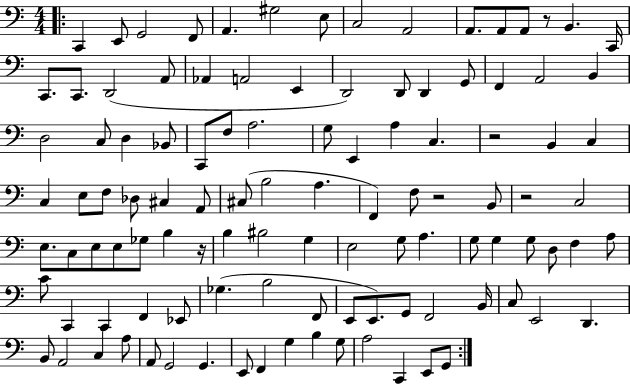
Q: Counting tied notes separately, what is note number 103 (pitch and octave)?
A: E2